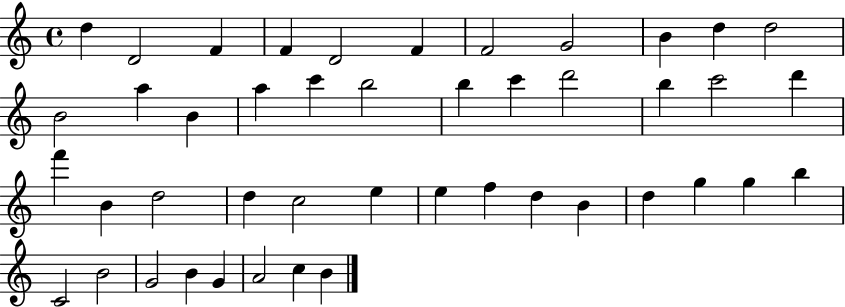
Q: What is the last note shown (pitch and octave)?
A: B4